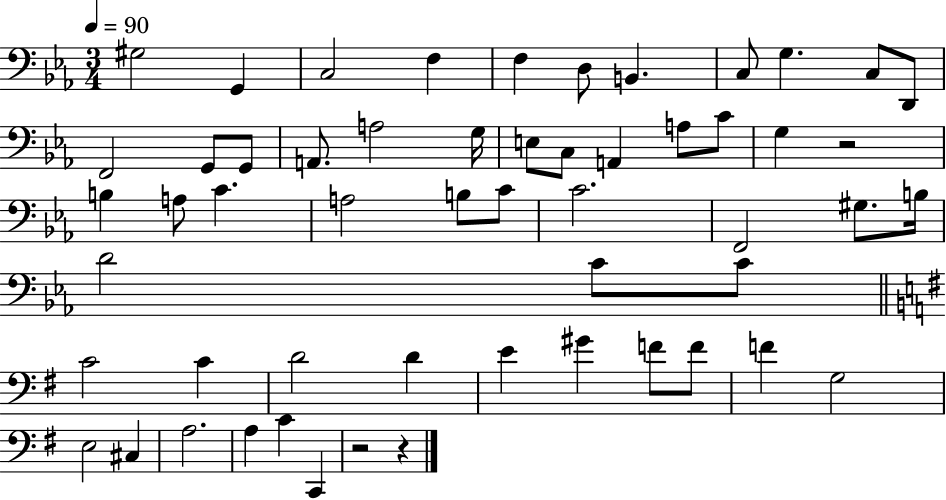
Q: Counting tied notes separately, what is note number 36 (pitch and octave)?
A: C4